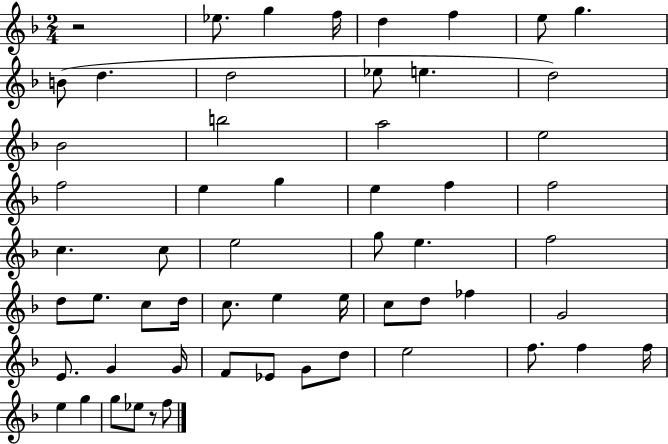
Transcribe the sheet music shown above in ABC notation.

X:1
T:
M:2/4
L:1/8
K:F
z4 | _e3/2 g2 f/2 | d2 f2 | e g3 |
(=B d3 | d4 | _e =e3 | d4) |
B4 | =b4 | a4 | e4 |
f4 | e2 g2 | e2 f2 | f4 |
c3 c | e4 | g e3 | f4 |
d e3/2 c d/2 | c3/2 e2 e/2 | c d _f2 | G4 |
E3/2 G2 G/2 | F _E G d | e4 | f3/2 f2 f/2 |
e2 g2 | g _e z f |]